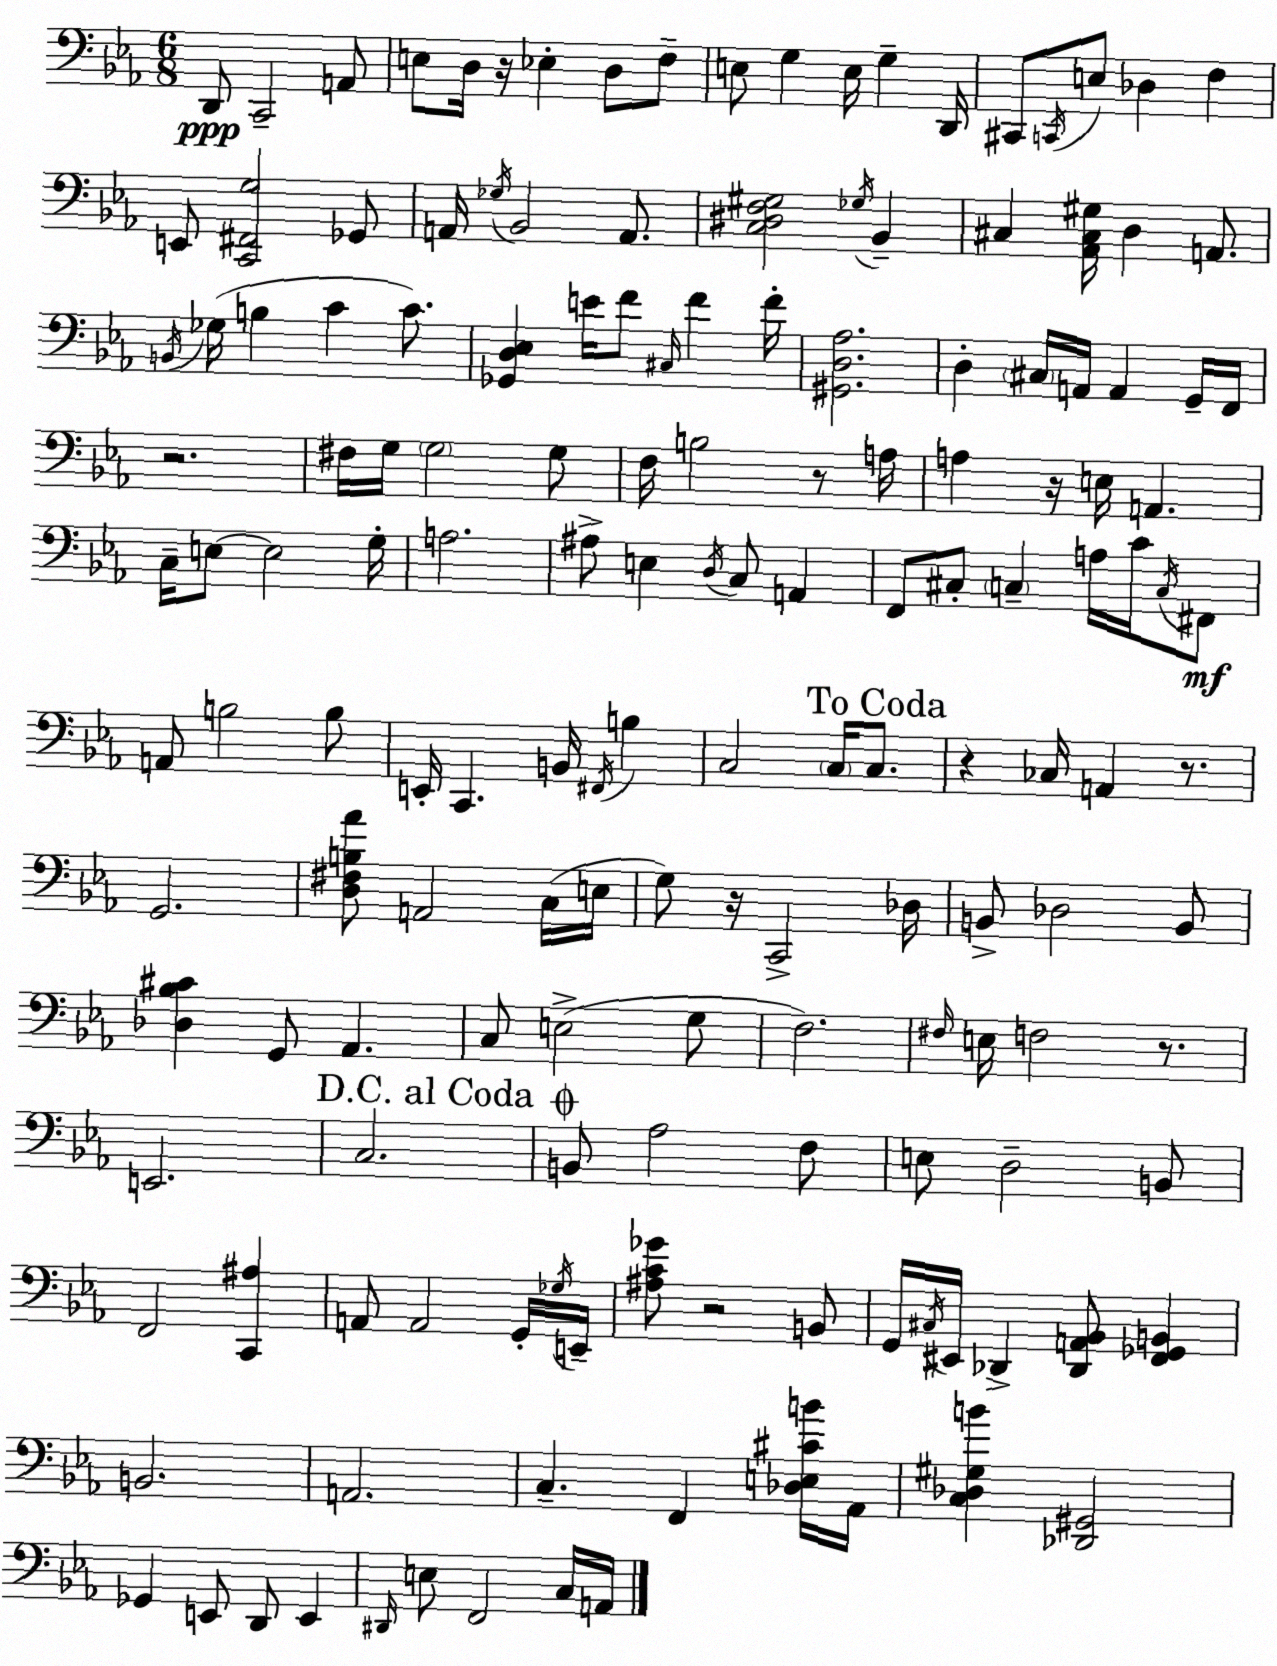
X:1
T:
M:6/8
L:1/8
K:Eb clef=bass
!ppp!D,, !tenuto!C,,4 =A,, | =E, D,/2 z/2 ._E,2 D, !tenuto!F, | =E, G,2 =E,/2 !tenuto!G,2 D,,/2 | ^C,, {/=C,,/2} =E, _D,2 F,2 |
=E,, [C,,^F,,G,]4 _G,, | =A,,/2 {/_G,/2} B,,4 =A,,3/2 | [C,^D,F,^G,]4 {/_G,/2} !tenuto!B,,2 | ^C,2 [A,,^C,^G,]/2 D,2 =A,,3/2 |
{/=B,,/2} (_G,/2 =B,2 C2 C3/2) | [_G,,D,E,]2 =E/2 F {^C,/2} F2 .F/2 | [^G,,D,A,]6 | .D,2 ^C,/2 =A,,/2 =A,,2 !tenuto!G,,/2 F,,/2 |
z6 | ^F,/2 G,/2 G,4 G, | F,/2 =B,4 z =A,/2 | =A,2 z/2 =E,/2 =A,,3 |
!tenuto!C,/2 =E,- =E,4 .G,/2 | =A,6 | !accent!^A, =E,2 {/D,/2} C, =A,,2 | F,, .^C, !tenuto!=C,2 =A,/2 =C/2 {/=C,/2} !mf!^F,, |
=A,, =B,4 =B, | .=E,,/2 C,,3 =B,,/2 {/^F,,/2} =B,2 | C,4 C,/2 C,3/2 "^To Coda"| z2 _C,/2 =A,,2 z3/2 |
G,,6 | [D,^F,=B,A] =A,,4 (C,/2 =E,/2 | G,) z/2 !accent!C,,4 _D,/2 | !accent!=B,, _D,4 =B,, |
[_D,B,^C]2 G,, A,,3 | C, (!accent!=E,4 G, | F,6) | {^F,/2} =E,/2 =F,4 z3/2 |
=E,,6 | C,6 "^D.C. al Coda"| !coda!=B,, A,4 F, | =E, !tenuto!D,4 =B,, |
F,,4 [C,,^A,]2 | =A,, =A,,4 .G,,/2 {/_G,/2} !tenuto!=E,,/2 | [^A,C_G] z4 =B,, | G,,/2 {/^C,/2} ^E,,/2 !accent!_D,,2 [_D,,=A,,B,,] [F,,_G,,=B,,]2 |
=B,,6 | =A,,6 | !tenuto!C,3 F,,2 [_D,=E,^C=B]/2 A,,/2 | [C,_D,^G,=B]2 [_D,,^G,,]4 |
_G,,2 =E,, D,, =E,,2 | {^D,,/2} =E, F,,4 C,/2 =A,,/2 |]